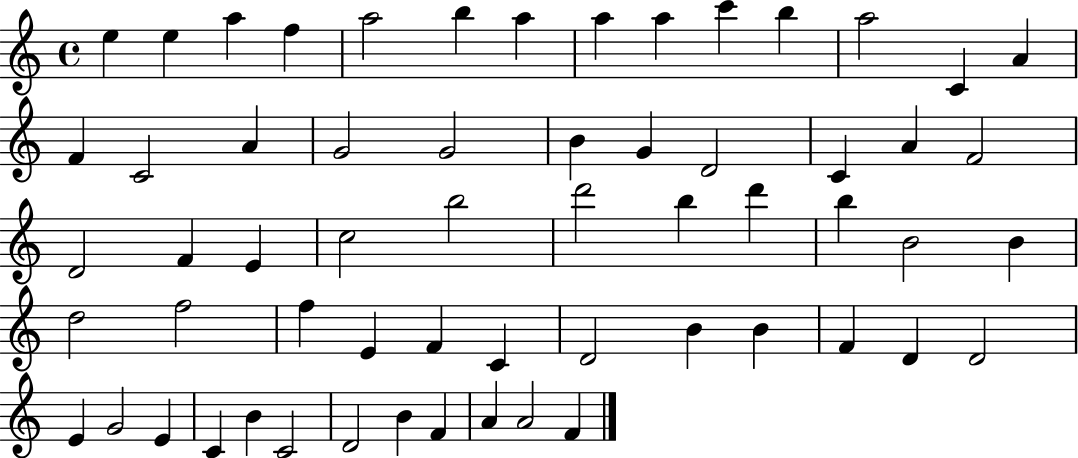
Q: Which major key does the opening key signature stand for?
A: C major